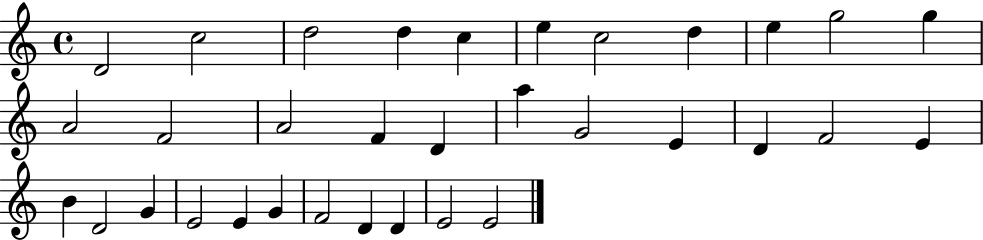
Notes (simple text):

D4/h C5/h D5/h D5/q C5/q E5/q C5/h D5/q E5/q G5/h G5/q A4/h F4/h A4/h F4/q D4/q A5/q G4/h E4/q D4/q F4/h E4/q B4/q D4/h G4/q E4/h E4/q G4/q F4/h D4/q D4/q E4/h E4/h